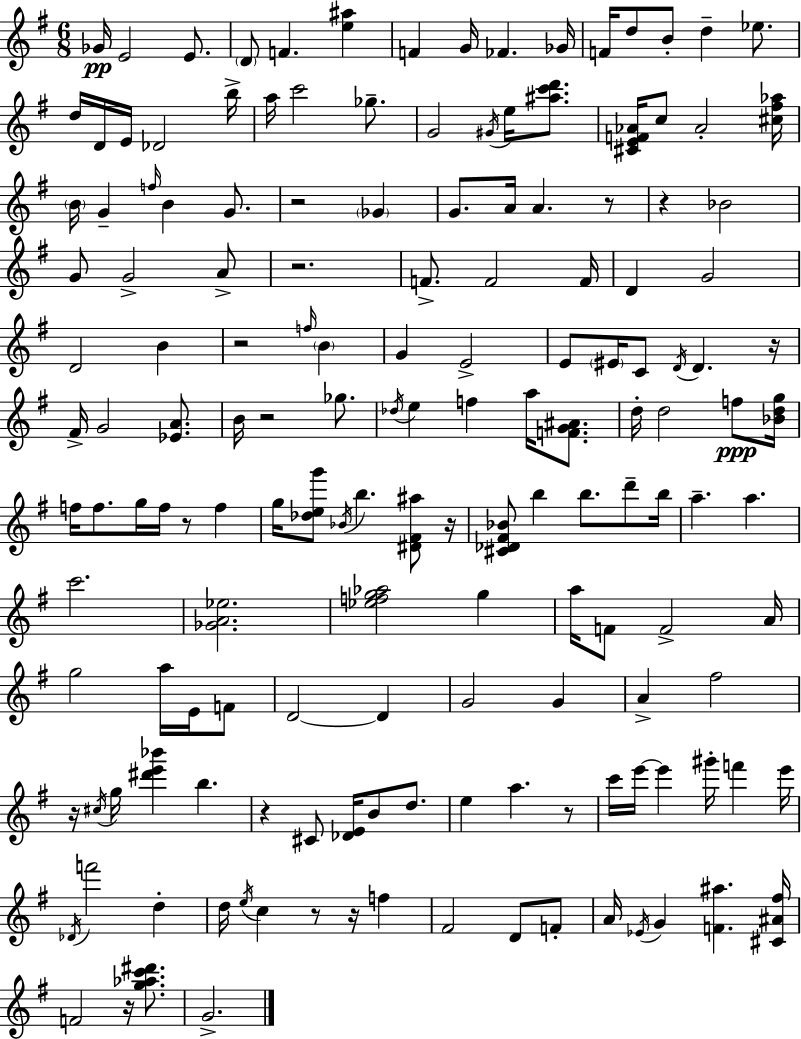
{
  \clef treble
  \numericTimeSignature
  \time 6/8
  \key e \minor
  ges'16\pp e'2 e'8. | \parenthesize d'8 f'4. <e'' ais''>4 | f'4 g'16 fes'4. ges'16 | f'16 d''8 b'8-. d''4-- ees''8. | \break d''16 d'16 e'16 des'2 b''16-> | a''16 c'''2 ges''8.-- | g'2 \acciaccatura { gis'16 } e''16 <ais'' c''' d'''>8. | <cis' e' f' aes'>16 c''8 aes'2-. <cis'' fis'' aes''>16 | \break \parenthesize b'16 g'4-- \grace { f''16 } b'4 g'8. | r2 \parenthesize ges'4 | g'8. a'16 a'4. r8 | r4 bes'2 | \break g'8 g'2-> a'8-> | r2. | f'8.-> f'2 f'16 | d'4 g'2 | \break d'2 b'4 | r2 \grace { f''16 } \parenthesize b'4 | g'4 e'2-> | e'8 \parenthesize eis'16 c'8 \acciaccatura { d'16 } d'4. r16 | \break fis'16-> g'2 <ees' a'>8. | b'16 r2 ges''8. | \acciaccatura { des''16 } e''4 f''4 a''16 <f' g' ais'>8. | d''16-. d''2 f''8\ppp <bes' d'' g''>16 | \break f''16 f''8. g''16 f''16 r8 f''4 | g''16 <des'' e'' g'''>8 \acciaccatura { bes'16 } b''4. <dis' fis' ais''>8 r16 | <cis' des' fis' bes'>8 b''4 b''8. d'''8-- b''16 | a''4.-- a''4. | \break c'''2. | <ges' a' ees''>2. | <ees'' f'' g'' aes''>2 g''4 | a''16 f'8 f'2-> a'16 | \break g''2 a''16 e'16 f'8 | d'2~ d'4 | g'2 g'4 | a'4-> fis''2 | \break r16 \acciaccatura { cis''16 } g''16 <dis''' e''' bes'''>4 b''4. | r4 cis'8 <des' e'>16 b'8 d''8. | e''4 a''4. r8 | c'''16 e'''16~ e'''4 gis'''16-. f'''4 e'''16 | \break \acciaccatura { des'16 } f'''2 d''4-. | d''16 \acciaccatura { e''16 } c''4 r8 r16 f''4 | fis'2 d'8 f'8-. | a'16 \acciaccatura { ees'16 } g'4 <f' ais''>4. <cis' ais' fis''>16 | \break f'2 r16 <g'' aes'' c''' dis'''>8. | g'2.-> | \bar "|."
}